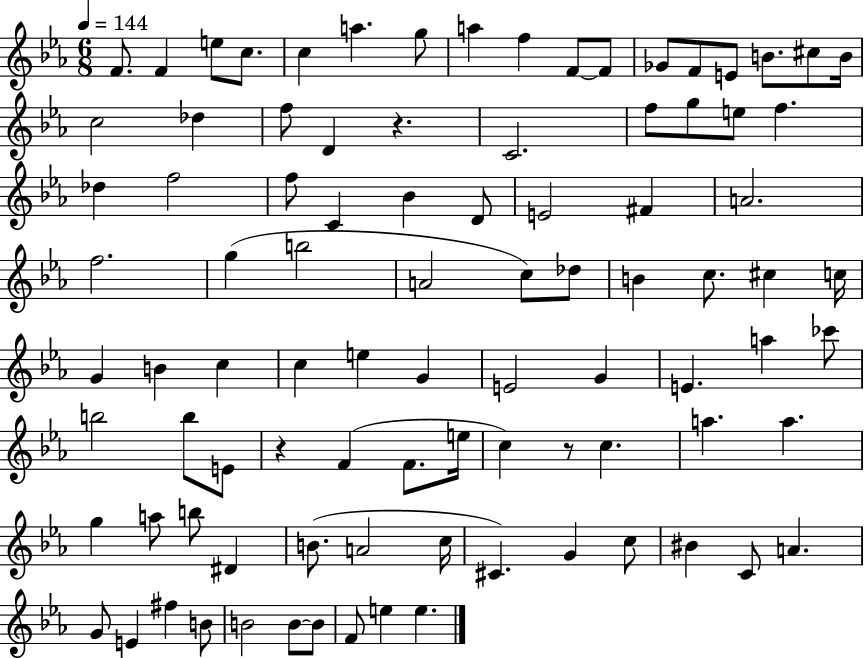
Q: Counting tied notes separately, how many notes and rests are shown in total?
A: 92